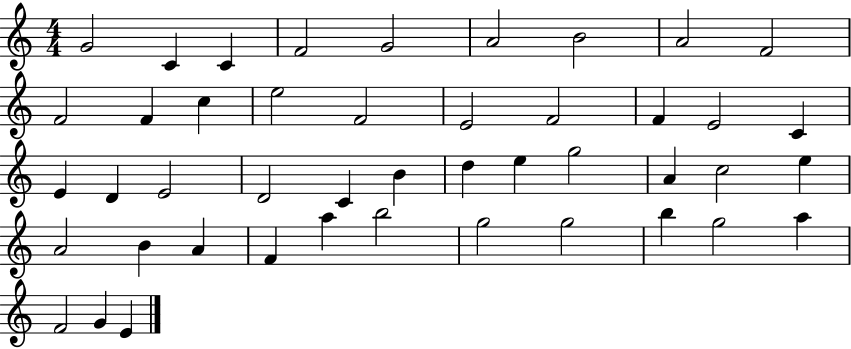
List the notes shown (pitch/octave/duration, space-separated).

G4/h C4/q C4/q F4/h G4/h A4/h B4/h A4/h F4/h F4/h F4/q C5/q E5/h F4/h E4/h F4/h F4/q E4/h C4/q E4/q D4/q E4/h D4/h C4/q B4/q D5/q E5/q G5/h A4/q C5/h E5/q A4/h B4/q A4/q F4/q A5/q B5/h G5/h G5/h B5/q G5/h A5/q F4/h G4/q E4/q